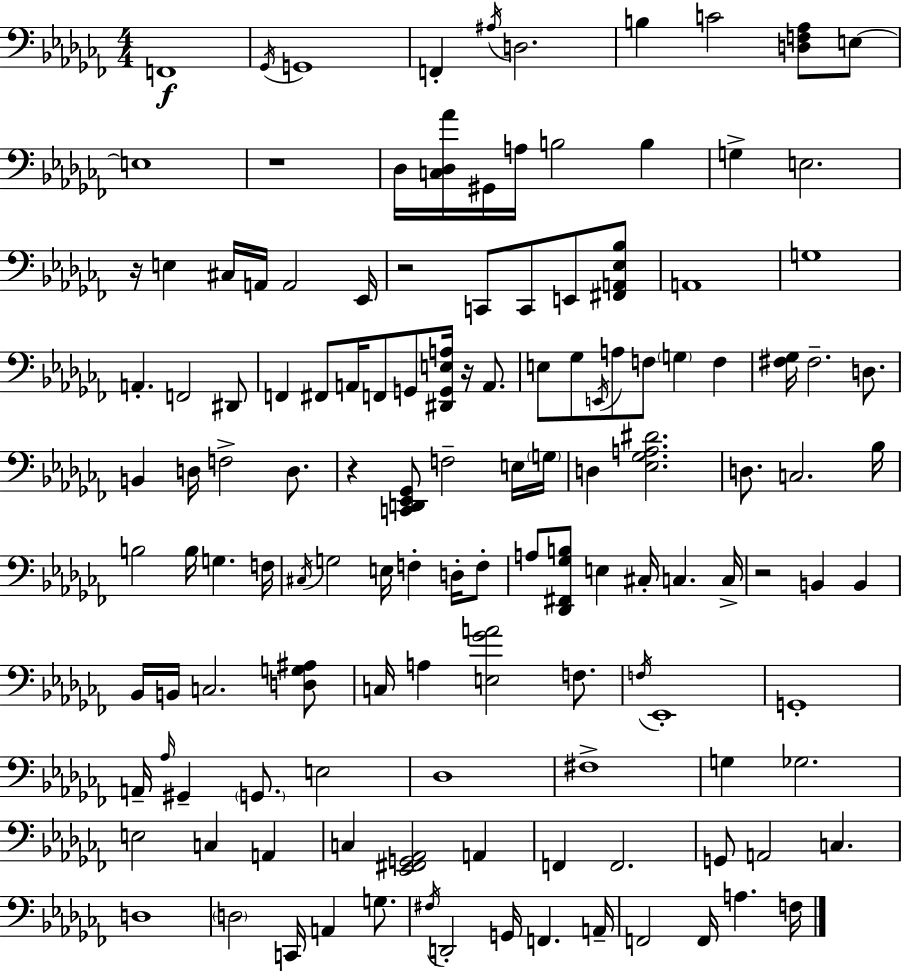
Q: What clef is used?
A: bass